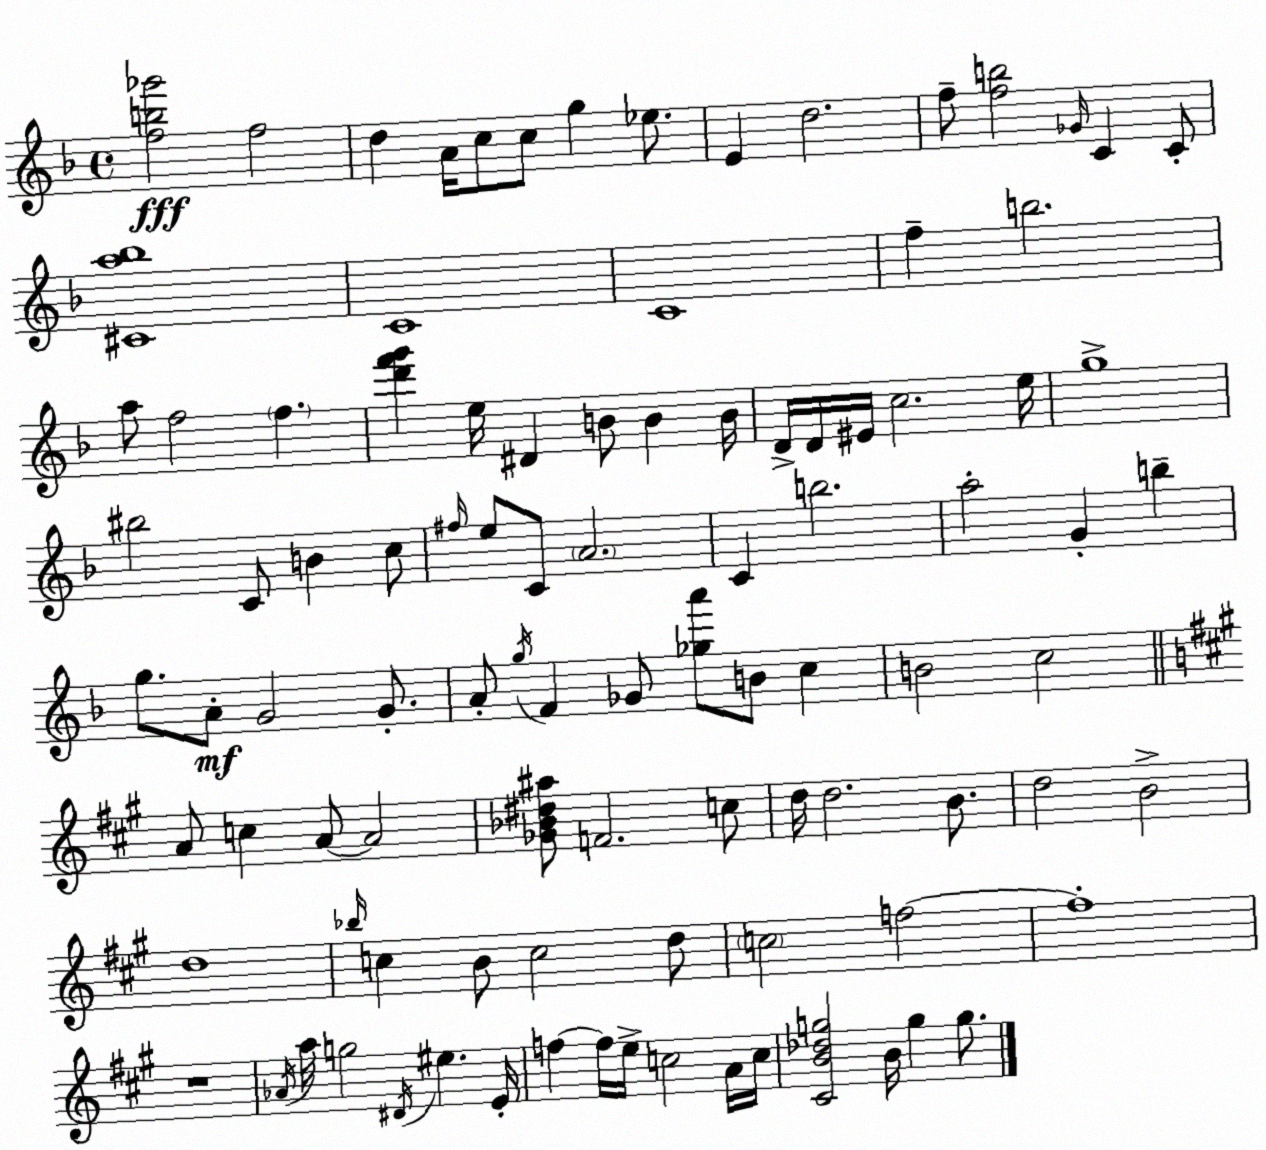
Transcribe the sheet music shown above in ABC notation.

X:1
T:
M:C
L:1/8
K:Dm
!fff![f=b_g']4 f4 | d2 A/2 c c g2 _e3/2 | E2 d6 | !tenuto!f [f=b]4 {_G/2} C2 .C |
[^Cab]8 | C8 | C8 | !tenuto!f2 =b6 |
a f4 f3 | [d'f'g']2 e/2 ^D2 =B =B2 =B/2 | !accent!D/2 D/2 ^E/2 c6 =e/2 | !accent!g8 |
^b4 C =B2 c | {^f/2} e C A6 | C2 =b6 | .a4 .G2 !tenuto!=b2 |
g3/2 !mf!.A G4 .G3/2 | .A {/g/2} F2 _G [_ga'] =B c2 | =B4 c4 ||
K:A
A =c2 A- A4 | [_G_B^d^a] =F6 =c | d/2 d6 B3/2 | d4 !accent!B4 |
d8 | {_b/2} =c2 =B =c4 d | =c4 =f4- | .=f8 |
z8 | {/_A/2} =a/2 =g4 {/^D/2} ^e3 .=E/2 | =f2- =f/2 !accent!e/2 =c4 A/2 =c/2 | [CB_d=g]4 B/2 =g2 =g3/2 |]